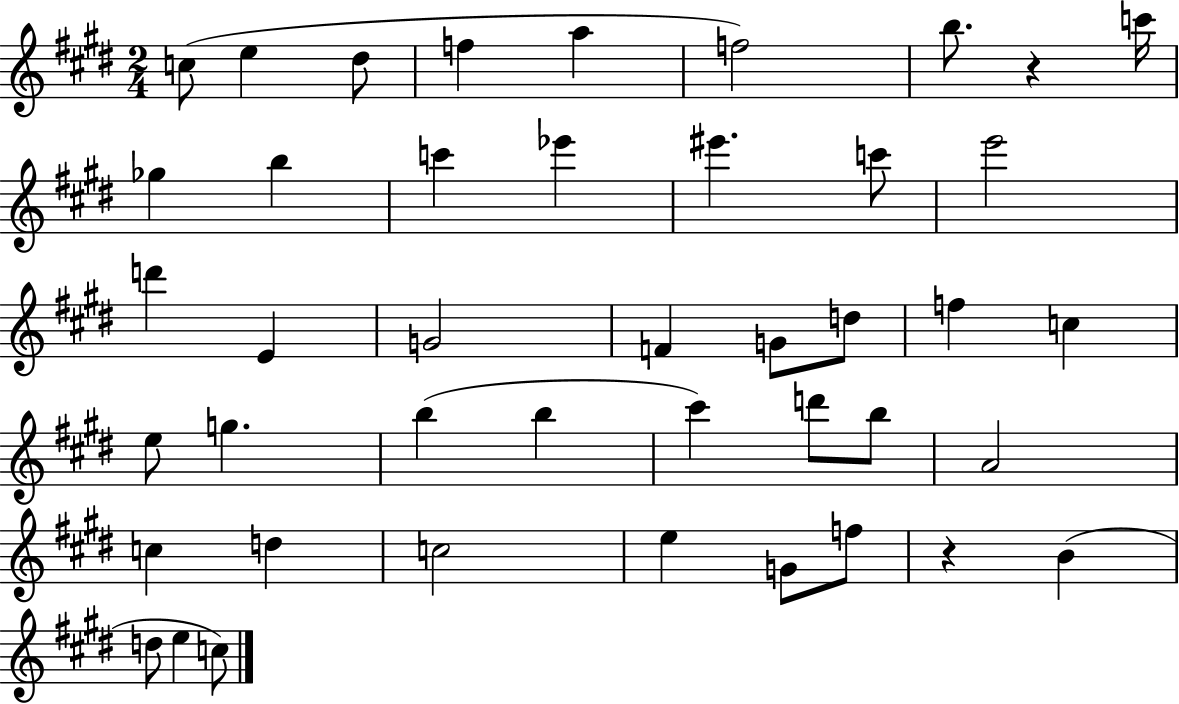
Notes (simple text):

C5/e E5/q D#5/e F5/q A5/q F5/h B5/e. R/q C6/s Gb5/q B5/q C6/q Eb6/q E#6/q. C6/e E6/h D6/q E4/q G4/h F4/q G4/e D5/e F5/q C5/q E5/e G5/q. B5/q B5/q C#6/q D6/e B5/e A4/h C5/q D5/q C5/h E5/q G4/e F5/e R/q B4/q D5/e E5/q C5/e